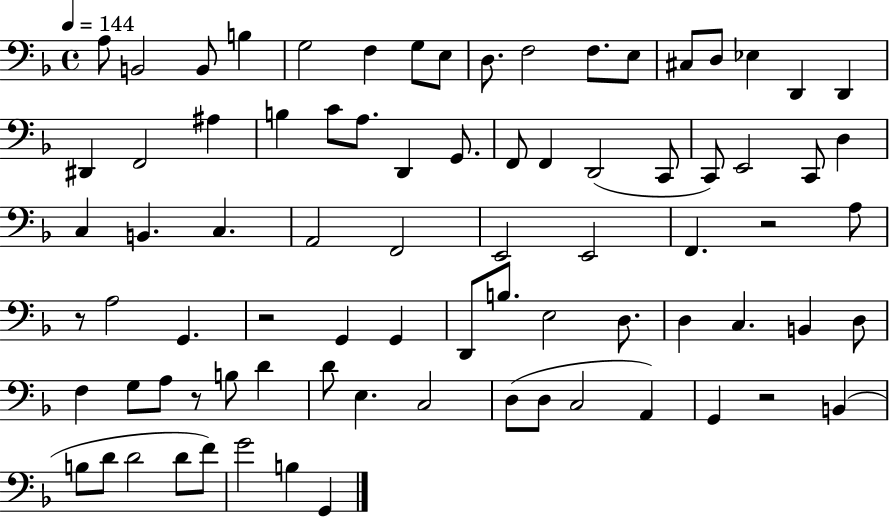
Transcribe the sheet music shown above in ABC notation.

X:1
T:
M:C
L:1/8
Q:1/4=144
K:F clef=bass
A, =B,,4 =B,, =B,2 | G,4 F,2 G, E, | D,3/2 F,4 F,3/2 E, | ^C, D, _E,2 D,,2 D,,2 |
^D,,2 F,,4 ^A,2 | =B,2 C A,3/2 D,,2 G,,3/2 | F,, F,,2 (D,,4 C,, | C,,) E,,4 C,, D,2 |
C,2 =B,,3 C,3 | A,,4 F,,4 | E,,4 E,,4 | F,,3 z4 A, |
z A,4 G,,3 | z4 G,,2 G,,2 | D,, =B,3/2 E,4 D,3/2 | D,2 C,3 =B,,2 D, |
F,2 G, A, z =B, D2 | D E,3 C,4 | (D, D, C,4 A,,2) | G,,2 z4 (=B,,2 |
=B, D D4 D F) | G4 =B,2 G,,2 |]